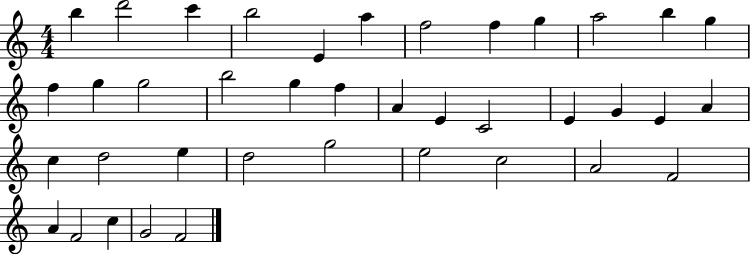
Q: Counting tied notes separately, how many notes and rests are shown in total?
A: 39